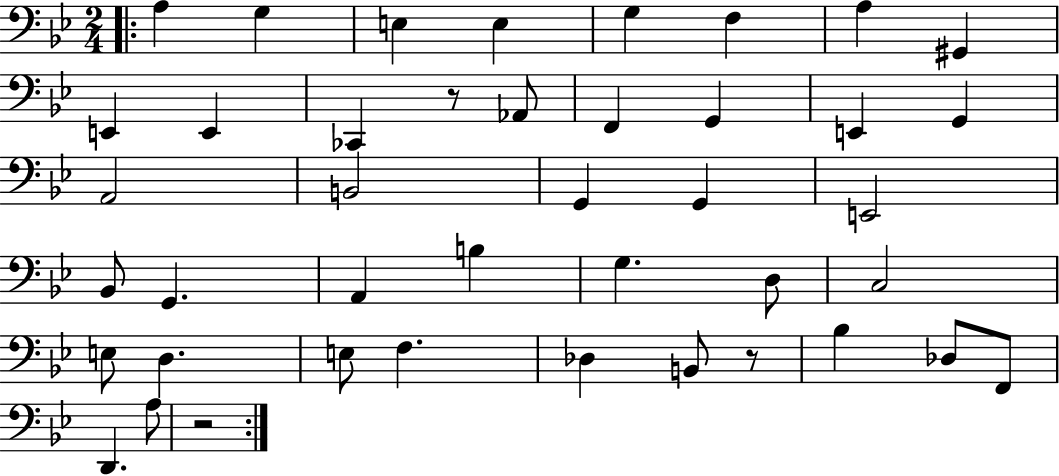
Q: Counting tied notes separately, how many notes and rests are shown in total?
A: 42